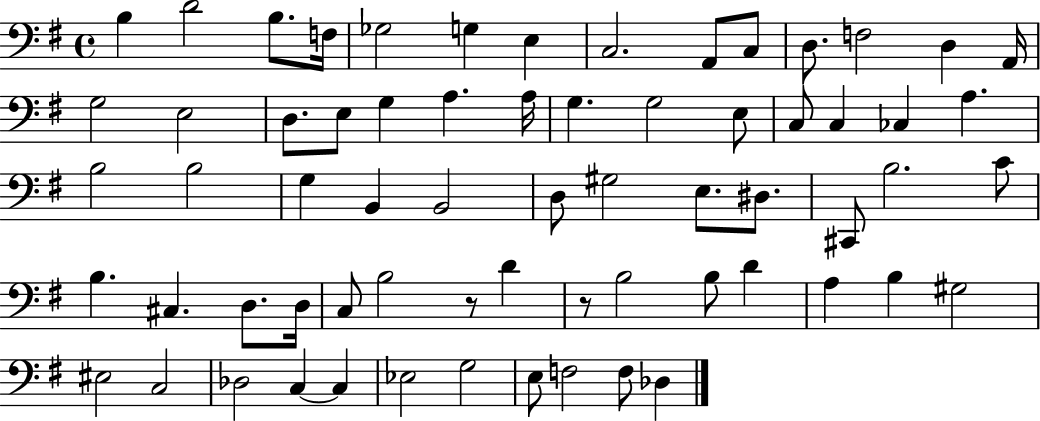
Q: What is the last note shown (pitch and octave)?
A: Db3